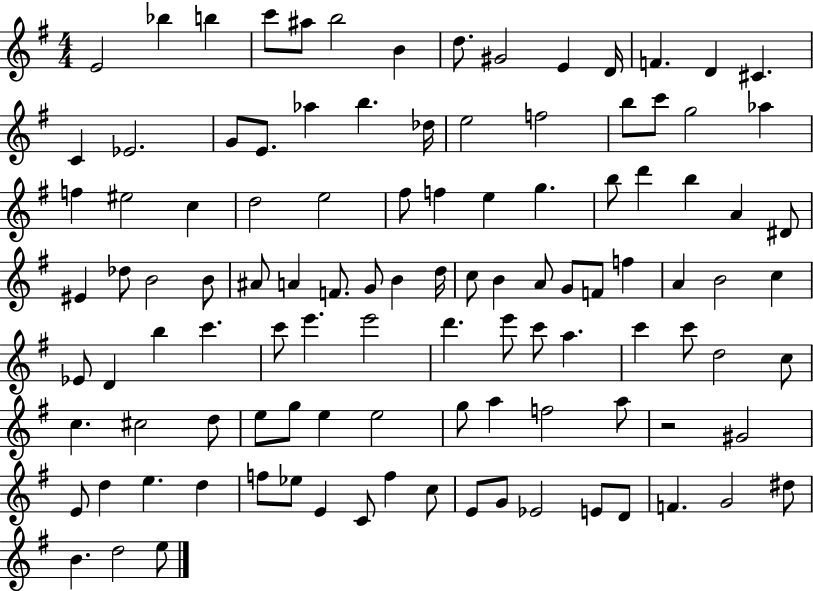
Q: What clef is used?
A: treble